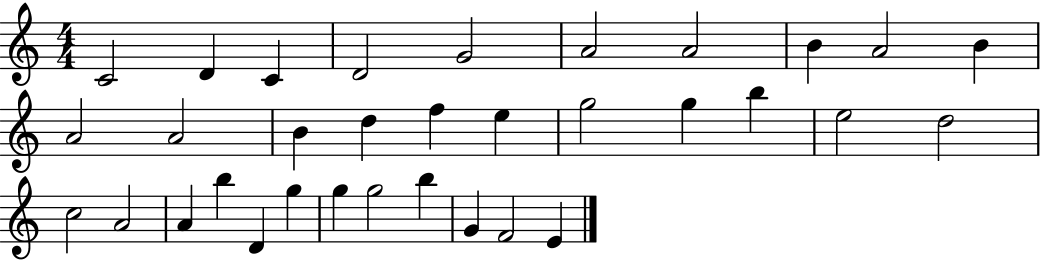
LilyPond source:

{
  \clef treble
  \numericTimeSignature
  \time 4/4
  \key c \major
  c'2 d'4 c'4 | d'2 g'2 | a'2 a'2 | b'4 a'2 b'4 | \break a'2 a'2 | b'4 d''4 f''4 e''4 | g''2 g''4 b''4 | e''2 d''2 | \break c''2 a'2 | a'4 b''4 d'4 g''4 | g''4 g''2 b''4 | g'4 f'2 e'4 | \break \bar "|."
}